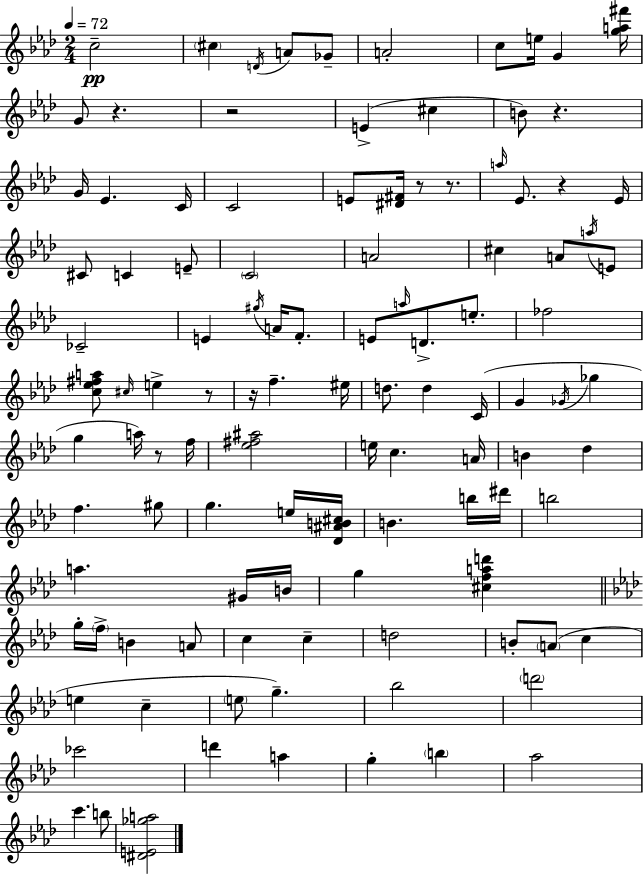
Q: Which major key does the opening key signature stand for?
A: Ab major